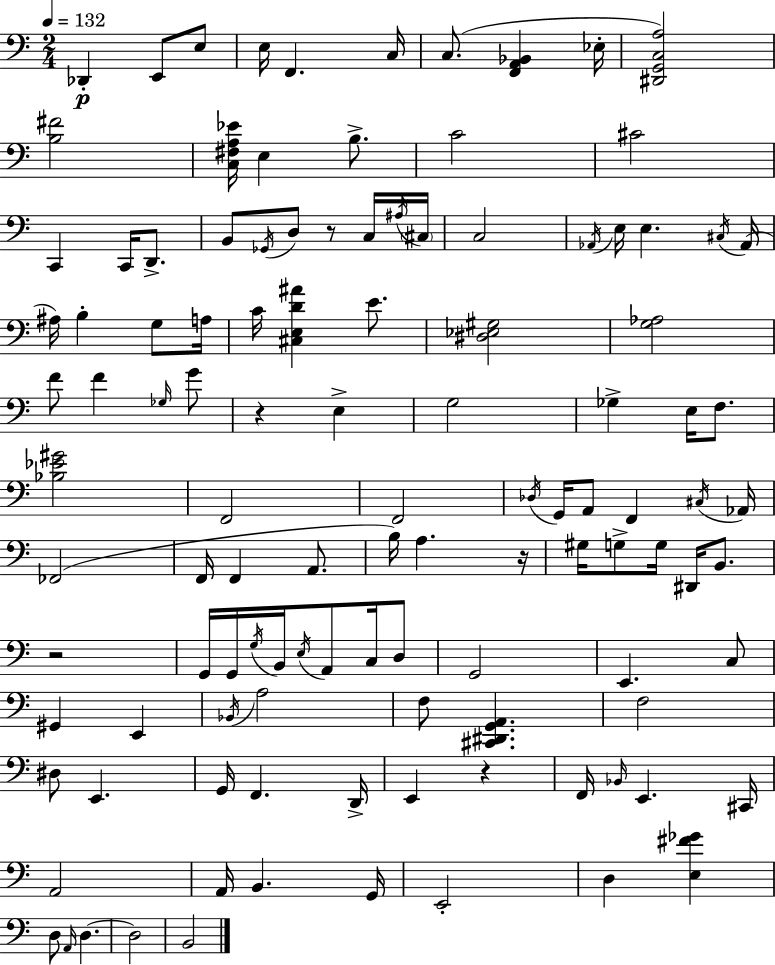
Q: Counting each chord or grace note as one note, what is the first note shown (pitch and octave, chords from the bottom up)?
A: Db2